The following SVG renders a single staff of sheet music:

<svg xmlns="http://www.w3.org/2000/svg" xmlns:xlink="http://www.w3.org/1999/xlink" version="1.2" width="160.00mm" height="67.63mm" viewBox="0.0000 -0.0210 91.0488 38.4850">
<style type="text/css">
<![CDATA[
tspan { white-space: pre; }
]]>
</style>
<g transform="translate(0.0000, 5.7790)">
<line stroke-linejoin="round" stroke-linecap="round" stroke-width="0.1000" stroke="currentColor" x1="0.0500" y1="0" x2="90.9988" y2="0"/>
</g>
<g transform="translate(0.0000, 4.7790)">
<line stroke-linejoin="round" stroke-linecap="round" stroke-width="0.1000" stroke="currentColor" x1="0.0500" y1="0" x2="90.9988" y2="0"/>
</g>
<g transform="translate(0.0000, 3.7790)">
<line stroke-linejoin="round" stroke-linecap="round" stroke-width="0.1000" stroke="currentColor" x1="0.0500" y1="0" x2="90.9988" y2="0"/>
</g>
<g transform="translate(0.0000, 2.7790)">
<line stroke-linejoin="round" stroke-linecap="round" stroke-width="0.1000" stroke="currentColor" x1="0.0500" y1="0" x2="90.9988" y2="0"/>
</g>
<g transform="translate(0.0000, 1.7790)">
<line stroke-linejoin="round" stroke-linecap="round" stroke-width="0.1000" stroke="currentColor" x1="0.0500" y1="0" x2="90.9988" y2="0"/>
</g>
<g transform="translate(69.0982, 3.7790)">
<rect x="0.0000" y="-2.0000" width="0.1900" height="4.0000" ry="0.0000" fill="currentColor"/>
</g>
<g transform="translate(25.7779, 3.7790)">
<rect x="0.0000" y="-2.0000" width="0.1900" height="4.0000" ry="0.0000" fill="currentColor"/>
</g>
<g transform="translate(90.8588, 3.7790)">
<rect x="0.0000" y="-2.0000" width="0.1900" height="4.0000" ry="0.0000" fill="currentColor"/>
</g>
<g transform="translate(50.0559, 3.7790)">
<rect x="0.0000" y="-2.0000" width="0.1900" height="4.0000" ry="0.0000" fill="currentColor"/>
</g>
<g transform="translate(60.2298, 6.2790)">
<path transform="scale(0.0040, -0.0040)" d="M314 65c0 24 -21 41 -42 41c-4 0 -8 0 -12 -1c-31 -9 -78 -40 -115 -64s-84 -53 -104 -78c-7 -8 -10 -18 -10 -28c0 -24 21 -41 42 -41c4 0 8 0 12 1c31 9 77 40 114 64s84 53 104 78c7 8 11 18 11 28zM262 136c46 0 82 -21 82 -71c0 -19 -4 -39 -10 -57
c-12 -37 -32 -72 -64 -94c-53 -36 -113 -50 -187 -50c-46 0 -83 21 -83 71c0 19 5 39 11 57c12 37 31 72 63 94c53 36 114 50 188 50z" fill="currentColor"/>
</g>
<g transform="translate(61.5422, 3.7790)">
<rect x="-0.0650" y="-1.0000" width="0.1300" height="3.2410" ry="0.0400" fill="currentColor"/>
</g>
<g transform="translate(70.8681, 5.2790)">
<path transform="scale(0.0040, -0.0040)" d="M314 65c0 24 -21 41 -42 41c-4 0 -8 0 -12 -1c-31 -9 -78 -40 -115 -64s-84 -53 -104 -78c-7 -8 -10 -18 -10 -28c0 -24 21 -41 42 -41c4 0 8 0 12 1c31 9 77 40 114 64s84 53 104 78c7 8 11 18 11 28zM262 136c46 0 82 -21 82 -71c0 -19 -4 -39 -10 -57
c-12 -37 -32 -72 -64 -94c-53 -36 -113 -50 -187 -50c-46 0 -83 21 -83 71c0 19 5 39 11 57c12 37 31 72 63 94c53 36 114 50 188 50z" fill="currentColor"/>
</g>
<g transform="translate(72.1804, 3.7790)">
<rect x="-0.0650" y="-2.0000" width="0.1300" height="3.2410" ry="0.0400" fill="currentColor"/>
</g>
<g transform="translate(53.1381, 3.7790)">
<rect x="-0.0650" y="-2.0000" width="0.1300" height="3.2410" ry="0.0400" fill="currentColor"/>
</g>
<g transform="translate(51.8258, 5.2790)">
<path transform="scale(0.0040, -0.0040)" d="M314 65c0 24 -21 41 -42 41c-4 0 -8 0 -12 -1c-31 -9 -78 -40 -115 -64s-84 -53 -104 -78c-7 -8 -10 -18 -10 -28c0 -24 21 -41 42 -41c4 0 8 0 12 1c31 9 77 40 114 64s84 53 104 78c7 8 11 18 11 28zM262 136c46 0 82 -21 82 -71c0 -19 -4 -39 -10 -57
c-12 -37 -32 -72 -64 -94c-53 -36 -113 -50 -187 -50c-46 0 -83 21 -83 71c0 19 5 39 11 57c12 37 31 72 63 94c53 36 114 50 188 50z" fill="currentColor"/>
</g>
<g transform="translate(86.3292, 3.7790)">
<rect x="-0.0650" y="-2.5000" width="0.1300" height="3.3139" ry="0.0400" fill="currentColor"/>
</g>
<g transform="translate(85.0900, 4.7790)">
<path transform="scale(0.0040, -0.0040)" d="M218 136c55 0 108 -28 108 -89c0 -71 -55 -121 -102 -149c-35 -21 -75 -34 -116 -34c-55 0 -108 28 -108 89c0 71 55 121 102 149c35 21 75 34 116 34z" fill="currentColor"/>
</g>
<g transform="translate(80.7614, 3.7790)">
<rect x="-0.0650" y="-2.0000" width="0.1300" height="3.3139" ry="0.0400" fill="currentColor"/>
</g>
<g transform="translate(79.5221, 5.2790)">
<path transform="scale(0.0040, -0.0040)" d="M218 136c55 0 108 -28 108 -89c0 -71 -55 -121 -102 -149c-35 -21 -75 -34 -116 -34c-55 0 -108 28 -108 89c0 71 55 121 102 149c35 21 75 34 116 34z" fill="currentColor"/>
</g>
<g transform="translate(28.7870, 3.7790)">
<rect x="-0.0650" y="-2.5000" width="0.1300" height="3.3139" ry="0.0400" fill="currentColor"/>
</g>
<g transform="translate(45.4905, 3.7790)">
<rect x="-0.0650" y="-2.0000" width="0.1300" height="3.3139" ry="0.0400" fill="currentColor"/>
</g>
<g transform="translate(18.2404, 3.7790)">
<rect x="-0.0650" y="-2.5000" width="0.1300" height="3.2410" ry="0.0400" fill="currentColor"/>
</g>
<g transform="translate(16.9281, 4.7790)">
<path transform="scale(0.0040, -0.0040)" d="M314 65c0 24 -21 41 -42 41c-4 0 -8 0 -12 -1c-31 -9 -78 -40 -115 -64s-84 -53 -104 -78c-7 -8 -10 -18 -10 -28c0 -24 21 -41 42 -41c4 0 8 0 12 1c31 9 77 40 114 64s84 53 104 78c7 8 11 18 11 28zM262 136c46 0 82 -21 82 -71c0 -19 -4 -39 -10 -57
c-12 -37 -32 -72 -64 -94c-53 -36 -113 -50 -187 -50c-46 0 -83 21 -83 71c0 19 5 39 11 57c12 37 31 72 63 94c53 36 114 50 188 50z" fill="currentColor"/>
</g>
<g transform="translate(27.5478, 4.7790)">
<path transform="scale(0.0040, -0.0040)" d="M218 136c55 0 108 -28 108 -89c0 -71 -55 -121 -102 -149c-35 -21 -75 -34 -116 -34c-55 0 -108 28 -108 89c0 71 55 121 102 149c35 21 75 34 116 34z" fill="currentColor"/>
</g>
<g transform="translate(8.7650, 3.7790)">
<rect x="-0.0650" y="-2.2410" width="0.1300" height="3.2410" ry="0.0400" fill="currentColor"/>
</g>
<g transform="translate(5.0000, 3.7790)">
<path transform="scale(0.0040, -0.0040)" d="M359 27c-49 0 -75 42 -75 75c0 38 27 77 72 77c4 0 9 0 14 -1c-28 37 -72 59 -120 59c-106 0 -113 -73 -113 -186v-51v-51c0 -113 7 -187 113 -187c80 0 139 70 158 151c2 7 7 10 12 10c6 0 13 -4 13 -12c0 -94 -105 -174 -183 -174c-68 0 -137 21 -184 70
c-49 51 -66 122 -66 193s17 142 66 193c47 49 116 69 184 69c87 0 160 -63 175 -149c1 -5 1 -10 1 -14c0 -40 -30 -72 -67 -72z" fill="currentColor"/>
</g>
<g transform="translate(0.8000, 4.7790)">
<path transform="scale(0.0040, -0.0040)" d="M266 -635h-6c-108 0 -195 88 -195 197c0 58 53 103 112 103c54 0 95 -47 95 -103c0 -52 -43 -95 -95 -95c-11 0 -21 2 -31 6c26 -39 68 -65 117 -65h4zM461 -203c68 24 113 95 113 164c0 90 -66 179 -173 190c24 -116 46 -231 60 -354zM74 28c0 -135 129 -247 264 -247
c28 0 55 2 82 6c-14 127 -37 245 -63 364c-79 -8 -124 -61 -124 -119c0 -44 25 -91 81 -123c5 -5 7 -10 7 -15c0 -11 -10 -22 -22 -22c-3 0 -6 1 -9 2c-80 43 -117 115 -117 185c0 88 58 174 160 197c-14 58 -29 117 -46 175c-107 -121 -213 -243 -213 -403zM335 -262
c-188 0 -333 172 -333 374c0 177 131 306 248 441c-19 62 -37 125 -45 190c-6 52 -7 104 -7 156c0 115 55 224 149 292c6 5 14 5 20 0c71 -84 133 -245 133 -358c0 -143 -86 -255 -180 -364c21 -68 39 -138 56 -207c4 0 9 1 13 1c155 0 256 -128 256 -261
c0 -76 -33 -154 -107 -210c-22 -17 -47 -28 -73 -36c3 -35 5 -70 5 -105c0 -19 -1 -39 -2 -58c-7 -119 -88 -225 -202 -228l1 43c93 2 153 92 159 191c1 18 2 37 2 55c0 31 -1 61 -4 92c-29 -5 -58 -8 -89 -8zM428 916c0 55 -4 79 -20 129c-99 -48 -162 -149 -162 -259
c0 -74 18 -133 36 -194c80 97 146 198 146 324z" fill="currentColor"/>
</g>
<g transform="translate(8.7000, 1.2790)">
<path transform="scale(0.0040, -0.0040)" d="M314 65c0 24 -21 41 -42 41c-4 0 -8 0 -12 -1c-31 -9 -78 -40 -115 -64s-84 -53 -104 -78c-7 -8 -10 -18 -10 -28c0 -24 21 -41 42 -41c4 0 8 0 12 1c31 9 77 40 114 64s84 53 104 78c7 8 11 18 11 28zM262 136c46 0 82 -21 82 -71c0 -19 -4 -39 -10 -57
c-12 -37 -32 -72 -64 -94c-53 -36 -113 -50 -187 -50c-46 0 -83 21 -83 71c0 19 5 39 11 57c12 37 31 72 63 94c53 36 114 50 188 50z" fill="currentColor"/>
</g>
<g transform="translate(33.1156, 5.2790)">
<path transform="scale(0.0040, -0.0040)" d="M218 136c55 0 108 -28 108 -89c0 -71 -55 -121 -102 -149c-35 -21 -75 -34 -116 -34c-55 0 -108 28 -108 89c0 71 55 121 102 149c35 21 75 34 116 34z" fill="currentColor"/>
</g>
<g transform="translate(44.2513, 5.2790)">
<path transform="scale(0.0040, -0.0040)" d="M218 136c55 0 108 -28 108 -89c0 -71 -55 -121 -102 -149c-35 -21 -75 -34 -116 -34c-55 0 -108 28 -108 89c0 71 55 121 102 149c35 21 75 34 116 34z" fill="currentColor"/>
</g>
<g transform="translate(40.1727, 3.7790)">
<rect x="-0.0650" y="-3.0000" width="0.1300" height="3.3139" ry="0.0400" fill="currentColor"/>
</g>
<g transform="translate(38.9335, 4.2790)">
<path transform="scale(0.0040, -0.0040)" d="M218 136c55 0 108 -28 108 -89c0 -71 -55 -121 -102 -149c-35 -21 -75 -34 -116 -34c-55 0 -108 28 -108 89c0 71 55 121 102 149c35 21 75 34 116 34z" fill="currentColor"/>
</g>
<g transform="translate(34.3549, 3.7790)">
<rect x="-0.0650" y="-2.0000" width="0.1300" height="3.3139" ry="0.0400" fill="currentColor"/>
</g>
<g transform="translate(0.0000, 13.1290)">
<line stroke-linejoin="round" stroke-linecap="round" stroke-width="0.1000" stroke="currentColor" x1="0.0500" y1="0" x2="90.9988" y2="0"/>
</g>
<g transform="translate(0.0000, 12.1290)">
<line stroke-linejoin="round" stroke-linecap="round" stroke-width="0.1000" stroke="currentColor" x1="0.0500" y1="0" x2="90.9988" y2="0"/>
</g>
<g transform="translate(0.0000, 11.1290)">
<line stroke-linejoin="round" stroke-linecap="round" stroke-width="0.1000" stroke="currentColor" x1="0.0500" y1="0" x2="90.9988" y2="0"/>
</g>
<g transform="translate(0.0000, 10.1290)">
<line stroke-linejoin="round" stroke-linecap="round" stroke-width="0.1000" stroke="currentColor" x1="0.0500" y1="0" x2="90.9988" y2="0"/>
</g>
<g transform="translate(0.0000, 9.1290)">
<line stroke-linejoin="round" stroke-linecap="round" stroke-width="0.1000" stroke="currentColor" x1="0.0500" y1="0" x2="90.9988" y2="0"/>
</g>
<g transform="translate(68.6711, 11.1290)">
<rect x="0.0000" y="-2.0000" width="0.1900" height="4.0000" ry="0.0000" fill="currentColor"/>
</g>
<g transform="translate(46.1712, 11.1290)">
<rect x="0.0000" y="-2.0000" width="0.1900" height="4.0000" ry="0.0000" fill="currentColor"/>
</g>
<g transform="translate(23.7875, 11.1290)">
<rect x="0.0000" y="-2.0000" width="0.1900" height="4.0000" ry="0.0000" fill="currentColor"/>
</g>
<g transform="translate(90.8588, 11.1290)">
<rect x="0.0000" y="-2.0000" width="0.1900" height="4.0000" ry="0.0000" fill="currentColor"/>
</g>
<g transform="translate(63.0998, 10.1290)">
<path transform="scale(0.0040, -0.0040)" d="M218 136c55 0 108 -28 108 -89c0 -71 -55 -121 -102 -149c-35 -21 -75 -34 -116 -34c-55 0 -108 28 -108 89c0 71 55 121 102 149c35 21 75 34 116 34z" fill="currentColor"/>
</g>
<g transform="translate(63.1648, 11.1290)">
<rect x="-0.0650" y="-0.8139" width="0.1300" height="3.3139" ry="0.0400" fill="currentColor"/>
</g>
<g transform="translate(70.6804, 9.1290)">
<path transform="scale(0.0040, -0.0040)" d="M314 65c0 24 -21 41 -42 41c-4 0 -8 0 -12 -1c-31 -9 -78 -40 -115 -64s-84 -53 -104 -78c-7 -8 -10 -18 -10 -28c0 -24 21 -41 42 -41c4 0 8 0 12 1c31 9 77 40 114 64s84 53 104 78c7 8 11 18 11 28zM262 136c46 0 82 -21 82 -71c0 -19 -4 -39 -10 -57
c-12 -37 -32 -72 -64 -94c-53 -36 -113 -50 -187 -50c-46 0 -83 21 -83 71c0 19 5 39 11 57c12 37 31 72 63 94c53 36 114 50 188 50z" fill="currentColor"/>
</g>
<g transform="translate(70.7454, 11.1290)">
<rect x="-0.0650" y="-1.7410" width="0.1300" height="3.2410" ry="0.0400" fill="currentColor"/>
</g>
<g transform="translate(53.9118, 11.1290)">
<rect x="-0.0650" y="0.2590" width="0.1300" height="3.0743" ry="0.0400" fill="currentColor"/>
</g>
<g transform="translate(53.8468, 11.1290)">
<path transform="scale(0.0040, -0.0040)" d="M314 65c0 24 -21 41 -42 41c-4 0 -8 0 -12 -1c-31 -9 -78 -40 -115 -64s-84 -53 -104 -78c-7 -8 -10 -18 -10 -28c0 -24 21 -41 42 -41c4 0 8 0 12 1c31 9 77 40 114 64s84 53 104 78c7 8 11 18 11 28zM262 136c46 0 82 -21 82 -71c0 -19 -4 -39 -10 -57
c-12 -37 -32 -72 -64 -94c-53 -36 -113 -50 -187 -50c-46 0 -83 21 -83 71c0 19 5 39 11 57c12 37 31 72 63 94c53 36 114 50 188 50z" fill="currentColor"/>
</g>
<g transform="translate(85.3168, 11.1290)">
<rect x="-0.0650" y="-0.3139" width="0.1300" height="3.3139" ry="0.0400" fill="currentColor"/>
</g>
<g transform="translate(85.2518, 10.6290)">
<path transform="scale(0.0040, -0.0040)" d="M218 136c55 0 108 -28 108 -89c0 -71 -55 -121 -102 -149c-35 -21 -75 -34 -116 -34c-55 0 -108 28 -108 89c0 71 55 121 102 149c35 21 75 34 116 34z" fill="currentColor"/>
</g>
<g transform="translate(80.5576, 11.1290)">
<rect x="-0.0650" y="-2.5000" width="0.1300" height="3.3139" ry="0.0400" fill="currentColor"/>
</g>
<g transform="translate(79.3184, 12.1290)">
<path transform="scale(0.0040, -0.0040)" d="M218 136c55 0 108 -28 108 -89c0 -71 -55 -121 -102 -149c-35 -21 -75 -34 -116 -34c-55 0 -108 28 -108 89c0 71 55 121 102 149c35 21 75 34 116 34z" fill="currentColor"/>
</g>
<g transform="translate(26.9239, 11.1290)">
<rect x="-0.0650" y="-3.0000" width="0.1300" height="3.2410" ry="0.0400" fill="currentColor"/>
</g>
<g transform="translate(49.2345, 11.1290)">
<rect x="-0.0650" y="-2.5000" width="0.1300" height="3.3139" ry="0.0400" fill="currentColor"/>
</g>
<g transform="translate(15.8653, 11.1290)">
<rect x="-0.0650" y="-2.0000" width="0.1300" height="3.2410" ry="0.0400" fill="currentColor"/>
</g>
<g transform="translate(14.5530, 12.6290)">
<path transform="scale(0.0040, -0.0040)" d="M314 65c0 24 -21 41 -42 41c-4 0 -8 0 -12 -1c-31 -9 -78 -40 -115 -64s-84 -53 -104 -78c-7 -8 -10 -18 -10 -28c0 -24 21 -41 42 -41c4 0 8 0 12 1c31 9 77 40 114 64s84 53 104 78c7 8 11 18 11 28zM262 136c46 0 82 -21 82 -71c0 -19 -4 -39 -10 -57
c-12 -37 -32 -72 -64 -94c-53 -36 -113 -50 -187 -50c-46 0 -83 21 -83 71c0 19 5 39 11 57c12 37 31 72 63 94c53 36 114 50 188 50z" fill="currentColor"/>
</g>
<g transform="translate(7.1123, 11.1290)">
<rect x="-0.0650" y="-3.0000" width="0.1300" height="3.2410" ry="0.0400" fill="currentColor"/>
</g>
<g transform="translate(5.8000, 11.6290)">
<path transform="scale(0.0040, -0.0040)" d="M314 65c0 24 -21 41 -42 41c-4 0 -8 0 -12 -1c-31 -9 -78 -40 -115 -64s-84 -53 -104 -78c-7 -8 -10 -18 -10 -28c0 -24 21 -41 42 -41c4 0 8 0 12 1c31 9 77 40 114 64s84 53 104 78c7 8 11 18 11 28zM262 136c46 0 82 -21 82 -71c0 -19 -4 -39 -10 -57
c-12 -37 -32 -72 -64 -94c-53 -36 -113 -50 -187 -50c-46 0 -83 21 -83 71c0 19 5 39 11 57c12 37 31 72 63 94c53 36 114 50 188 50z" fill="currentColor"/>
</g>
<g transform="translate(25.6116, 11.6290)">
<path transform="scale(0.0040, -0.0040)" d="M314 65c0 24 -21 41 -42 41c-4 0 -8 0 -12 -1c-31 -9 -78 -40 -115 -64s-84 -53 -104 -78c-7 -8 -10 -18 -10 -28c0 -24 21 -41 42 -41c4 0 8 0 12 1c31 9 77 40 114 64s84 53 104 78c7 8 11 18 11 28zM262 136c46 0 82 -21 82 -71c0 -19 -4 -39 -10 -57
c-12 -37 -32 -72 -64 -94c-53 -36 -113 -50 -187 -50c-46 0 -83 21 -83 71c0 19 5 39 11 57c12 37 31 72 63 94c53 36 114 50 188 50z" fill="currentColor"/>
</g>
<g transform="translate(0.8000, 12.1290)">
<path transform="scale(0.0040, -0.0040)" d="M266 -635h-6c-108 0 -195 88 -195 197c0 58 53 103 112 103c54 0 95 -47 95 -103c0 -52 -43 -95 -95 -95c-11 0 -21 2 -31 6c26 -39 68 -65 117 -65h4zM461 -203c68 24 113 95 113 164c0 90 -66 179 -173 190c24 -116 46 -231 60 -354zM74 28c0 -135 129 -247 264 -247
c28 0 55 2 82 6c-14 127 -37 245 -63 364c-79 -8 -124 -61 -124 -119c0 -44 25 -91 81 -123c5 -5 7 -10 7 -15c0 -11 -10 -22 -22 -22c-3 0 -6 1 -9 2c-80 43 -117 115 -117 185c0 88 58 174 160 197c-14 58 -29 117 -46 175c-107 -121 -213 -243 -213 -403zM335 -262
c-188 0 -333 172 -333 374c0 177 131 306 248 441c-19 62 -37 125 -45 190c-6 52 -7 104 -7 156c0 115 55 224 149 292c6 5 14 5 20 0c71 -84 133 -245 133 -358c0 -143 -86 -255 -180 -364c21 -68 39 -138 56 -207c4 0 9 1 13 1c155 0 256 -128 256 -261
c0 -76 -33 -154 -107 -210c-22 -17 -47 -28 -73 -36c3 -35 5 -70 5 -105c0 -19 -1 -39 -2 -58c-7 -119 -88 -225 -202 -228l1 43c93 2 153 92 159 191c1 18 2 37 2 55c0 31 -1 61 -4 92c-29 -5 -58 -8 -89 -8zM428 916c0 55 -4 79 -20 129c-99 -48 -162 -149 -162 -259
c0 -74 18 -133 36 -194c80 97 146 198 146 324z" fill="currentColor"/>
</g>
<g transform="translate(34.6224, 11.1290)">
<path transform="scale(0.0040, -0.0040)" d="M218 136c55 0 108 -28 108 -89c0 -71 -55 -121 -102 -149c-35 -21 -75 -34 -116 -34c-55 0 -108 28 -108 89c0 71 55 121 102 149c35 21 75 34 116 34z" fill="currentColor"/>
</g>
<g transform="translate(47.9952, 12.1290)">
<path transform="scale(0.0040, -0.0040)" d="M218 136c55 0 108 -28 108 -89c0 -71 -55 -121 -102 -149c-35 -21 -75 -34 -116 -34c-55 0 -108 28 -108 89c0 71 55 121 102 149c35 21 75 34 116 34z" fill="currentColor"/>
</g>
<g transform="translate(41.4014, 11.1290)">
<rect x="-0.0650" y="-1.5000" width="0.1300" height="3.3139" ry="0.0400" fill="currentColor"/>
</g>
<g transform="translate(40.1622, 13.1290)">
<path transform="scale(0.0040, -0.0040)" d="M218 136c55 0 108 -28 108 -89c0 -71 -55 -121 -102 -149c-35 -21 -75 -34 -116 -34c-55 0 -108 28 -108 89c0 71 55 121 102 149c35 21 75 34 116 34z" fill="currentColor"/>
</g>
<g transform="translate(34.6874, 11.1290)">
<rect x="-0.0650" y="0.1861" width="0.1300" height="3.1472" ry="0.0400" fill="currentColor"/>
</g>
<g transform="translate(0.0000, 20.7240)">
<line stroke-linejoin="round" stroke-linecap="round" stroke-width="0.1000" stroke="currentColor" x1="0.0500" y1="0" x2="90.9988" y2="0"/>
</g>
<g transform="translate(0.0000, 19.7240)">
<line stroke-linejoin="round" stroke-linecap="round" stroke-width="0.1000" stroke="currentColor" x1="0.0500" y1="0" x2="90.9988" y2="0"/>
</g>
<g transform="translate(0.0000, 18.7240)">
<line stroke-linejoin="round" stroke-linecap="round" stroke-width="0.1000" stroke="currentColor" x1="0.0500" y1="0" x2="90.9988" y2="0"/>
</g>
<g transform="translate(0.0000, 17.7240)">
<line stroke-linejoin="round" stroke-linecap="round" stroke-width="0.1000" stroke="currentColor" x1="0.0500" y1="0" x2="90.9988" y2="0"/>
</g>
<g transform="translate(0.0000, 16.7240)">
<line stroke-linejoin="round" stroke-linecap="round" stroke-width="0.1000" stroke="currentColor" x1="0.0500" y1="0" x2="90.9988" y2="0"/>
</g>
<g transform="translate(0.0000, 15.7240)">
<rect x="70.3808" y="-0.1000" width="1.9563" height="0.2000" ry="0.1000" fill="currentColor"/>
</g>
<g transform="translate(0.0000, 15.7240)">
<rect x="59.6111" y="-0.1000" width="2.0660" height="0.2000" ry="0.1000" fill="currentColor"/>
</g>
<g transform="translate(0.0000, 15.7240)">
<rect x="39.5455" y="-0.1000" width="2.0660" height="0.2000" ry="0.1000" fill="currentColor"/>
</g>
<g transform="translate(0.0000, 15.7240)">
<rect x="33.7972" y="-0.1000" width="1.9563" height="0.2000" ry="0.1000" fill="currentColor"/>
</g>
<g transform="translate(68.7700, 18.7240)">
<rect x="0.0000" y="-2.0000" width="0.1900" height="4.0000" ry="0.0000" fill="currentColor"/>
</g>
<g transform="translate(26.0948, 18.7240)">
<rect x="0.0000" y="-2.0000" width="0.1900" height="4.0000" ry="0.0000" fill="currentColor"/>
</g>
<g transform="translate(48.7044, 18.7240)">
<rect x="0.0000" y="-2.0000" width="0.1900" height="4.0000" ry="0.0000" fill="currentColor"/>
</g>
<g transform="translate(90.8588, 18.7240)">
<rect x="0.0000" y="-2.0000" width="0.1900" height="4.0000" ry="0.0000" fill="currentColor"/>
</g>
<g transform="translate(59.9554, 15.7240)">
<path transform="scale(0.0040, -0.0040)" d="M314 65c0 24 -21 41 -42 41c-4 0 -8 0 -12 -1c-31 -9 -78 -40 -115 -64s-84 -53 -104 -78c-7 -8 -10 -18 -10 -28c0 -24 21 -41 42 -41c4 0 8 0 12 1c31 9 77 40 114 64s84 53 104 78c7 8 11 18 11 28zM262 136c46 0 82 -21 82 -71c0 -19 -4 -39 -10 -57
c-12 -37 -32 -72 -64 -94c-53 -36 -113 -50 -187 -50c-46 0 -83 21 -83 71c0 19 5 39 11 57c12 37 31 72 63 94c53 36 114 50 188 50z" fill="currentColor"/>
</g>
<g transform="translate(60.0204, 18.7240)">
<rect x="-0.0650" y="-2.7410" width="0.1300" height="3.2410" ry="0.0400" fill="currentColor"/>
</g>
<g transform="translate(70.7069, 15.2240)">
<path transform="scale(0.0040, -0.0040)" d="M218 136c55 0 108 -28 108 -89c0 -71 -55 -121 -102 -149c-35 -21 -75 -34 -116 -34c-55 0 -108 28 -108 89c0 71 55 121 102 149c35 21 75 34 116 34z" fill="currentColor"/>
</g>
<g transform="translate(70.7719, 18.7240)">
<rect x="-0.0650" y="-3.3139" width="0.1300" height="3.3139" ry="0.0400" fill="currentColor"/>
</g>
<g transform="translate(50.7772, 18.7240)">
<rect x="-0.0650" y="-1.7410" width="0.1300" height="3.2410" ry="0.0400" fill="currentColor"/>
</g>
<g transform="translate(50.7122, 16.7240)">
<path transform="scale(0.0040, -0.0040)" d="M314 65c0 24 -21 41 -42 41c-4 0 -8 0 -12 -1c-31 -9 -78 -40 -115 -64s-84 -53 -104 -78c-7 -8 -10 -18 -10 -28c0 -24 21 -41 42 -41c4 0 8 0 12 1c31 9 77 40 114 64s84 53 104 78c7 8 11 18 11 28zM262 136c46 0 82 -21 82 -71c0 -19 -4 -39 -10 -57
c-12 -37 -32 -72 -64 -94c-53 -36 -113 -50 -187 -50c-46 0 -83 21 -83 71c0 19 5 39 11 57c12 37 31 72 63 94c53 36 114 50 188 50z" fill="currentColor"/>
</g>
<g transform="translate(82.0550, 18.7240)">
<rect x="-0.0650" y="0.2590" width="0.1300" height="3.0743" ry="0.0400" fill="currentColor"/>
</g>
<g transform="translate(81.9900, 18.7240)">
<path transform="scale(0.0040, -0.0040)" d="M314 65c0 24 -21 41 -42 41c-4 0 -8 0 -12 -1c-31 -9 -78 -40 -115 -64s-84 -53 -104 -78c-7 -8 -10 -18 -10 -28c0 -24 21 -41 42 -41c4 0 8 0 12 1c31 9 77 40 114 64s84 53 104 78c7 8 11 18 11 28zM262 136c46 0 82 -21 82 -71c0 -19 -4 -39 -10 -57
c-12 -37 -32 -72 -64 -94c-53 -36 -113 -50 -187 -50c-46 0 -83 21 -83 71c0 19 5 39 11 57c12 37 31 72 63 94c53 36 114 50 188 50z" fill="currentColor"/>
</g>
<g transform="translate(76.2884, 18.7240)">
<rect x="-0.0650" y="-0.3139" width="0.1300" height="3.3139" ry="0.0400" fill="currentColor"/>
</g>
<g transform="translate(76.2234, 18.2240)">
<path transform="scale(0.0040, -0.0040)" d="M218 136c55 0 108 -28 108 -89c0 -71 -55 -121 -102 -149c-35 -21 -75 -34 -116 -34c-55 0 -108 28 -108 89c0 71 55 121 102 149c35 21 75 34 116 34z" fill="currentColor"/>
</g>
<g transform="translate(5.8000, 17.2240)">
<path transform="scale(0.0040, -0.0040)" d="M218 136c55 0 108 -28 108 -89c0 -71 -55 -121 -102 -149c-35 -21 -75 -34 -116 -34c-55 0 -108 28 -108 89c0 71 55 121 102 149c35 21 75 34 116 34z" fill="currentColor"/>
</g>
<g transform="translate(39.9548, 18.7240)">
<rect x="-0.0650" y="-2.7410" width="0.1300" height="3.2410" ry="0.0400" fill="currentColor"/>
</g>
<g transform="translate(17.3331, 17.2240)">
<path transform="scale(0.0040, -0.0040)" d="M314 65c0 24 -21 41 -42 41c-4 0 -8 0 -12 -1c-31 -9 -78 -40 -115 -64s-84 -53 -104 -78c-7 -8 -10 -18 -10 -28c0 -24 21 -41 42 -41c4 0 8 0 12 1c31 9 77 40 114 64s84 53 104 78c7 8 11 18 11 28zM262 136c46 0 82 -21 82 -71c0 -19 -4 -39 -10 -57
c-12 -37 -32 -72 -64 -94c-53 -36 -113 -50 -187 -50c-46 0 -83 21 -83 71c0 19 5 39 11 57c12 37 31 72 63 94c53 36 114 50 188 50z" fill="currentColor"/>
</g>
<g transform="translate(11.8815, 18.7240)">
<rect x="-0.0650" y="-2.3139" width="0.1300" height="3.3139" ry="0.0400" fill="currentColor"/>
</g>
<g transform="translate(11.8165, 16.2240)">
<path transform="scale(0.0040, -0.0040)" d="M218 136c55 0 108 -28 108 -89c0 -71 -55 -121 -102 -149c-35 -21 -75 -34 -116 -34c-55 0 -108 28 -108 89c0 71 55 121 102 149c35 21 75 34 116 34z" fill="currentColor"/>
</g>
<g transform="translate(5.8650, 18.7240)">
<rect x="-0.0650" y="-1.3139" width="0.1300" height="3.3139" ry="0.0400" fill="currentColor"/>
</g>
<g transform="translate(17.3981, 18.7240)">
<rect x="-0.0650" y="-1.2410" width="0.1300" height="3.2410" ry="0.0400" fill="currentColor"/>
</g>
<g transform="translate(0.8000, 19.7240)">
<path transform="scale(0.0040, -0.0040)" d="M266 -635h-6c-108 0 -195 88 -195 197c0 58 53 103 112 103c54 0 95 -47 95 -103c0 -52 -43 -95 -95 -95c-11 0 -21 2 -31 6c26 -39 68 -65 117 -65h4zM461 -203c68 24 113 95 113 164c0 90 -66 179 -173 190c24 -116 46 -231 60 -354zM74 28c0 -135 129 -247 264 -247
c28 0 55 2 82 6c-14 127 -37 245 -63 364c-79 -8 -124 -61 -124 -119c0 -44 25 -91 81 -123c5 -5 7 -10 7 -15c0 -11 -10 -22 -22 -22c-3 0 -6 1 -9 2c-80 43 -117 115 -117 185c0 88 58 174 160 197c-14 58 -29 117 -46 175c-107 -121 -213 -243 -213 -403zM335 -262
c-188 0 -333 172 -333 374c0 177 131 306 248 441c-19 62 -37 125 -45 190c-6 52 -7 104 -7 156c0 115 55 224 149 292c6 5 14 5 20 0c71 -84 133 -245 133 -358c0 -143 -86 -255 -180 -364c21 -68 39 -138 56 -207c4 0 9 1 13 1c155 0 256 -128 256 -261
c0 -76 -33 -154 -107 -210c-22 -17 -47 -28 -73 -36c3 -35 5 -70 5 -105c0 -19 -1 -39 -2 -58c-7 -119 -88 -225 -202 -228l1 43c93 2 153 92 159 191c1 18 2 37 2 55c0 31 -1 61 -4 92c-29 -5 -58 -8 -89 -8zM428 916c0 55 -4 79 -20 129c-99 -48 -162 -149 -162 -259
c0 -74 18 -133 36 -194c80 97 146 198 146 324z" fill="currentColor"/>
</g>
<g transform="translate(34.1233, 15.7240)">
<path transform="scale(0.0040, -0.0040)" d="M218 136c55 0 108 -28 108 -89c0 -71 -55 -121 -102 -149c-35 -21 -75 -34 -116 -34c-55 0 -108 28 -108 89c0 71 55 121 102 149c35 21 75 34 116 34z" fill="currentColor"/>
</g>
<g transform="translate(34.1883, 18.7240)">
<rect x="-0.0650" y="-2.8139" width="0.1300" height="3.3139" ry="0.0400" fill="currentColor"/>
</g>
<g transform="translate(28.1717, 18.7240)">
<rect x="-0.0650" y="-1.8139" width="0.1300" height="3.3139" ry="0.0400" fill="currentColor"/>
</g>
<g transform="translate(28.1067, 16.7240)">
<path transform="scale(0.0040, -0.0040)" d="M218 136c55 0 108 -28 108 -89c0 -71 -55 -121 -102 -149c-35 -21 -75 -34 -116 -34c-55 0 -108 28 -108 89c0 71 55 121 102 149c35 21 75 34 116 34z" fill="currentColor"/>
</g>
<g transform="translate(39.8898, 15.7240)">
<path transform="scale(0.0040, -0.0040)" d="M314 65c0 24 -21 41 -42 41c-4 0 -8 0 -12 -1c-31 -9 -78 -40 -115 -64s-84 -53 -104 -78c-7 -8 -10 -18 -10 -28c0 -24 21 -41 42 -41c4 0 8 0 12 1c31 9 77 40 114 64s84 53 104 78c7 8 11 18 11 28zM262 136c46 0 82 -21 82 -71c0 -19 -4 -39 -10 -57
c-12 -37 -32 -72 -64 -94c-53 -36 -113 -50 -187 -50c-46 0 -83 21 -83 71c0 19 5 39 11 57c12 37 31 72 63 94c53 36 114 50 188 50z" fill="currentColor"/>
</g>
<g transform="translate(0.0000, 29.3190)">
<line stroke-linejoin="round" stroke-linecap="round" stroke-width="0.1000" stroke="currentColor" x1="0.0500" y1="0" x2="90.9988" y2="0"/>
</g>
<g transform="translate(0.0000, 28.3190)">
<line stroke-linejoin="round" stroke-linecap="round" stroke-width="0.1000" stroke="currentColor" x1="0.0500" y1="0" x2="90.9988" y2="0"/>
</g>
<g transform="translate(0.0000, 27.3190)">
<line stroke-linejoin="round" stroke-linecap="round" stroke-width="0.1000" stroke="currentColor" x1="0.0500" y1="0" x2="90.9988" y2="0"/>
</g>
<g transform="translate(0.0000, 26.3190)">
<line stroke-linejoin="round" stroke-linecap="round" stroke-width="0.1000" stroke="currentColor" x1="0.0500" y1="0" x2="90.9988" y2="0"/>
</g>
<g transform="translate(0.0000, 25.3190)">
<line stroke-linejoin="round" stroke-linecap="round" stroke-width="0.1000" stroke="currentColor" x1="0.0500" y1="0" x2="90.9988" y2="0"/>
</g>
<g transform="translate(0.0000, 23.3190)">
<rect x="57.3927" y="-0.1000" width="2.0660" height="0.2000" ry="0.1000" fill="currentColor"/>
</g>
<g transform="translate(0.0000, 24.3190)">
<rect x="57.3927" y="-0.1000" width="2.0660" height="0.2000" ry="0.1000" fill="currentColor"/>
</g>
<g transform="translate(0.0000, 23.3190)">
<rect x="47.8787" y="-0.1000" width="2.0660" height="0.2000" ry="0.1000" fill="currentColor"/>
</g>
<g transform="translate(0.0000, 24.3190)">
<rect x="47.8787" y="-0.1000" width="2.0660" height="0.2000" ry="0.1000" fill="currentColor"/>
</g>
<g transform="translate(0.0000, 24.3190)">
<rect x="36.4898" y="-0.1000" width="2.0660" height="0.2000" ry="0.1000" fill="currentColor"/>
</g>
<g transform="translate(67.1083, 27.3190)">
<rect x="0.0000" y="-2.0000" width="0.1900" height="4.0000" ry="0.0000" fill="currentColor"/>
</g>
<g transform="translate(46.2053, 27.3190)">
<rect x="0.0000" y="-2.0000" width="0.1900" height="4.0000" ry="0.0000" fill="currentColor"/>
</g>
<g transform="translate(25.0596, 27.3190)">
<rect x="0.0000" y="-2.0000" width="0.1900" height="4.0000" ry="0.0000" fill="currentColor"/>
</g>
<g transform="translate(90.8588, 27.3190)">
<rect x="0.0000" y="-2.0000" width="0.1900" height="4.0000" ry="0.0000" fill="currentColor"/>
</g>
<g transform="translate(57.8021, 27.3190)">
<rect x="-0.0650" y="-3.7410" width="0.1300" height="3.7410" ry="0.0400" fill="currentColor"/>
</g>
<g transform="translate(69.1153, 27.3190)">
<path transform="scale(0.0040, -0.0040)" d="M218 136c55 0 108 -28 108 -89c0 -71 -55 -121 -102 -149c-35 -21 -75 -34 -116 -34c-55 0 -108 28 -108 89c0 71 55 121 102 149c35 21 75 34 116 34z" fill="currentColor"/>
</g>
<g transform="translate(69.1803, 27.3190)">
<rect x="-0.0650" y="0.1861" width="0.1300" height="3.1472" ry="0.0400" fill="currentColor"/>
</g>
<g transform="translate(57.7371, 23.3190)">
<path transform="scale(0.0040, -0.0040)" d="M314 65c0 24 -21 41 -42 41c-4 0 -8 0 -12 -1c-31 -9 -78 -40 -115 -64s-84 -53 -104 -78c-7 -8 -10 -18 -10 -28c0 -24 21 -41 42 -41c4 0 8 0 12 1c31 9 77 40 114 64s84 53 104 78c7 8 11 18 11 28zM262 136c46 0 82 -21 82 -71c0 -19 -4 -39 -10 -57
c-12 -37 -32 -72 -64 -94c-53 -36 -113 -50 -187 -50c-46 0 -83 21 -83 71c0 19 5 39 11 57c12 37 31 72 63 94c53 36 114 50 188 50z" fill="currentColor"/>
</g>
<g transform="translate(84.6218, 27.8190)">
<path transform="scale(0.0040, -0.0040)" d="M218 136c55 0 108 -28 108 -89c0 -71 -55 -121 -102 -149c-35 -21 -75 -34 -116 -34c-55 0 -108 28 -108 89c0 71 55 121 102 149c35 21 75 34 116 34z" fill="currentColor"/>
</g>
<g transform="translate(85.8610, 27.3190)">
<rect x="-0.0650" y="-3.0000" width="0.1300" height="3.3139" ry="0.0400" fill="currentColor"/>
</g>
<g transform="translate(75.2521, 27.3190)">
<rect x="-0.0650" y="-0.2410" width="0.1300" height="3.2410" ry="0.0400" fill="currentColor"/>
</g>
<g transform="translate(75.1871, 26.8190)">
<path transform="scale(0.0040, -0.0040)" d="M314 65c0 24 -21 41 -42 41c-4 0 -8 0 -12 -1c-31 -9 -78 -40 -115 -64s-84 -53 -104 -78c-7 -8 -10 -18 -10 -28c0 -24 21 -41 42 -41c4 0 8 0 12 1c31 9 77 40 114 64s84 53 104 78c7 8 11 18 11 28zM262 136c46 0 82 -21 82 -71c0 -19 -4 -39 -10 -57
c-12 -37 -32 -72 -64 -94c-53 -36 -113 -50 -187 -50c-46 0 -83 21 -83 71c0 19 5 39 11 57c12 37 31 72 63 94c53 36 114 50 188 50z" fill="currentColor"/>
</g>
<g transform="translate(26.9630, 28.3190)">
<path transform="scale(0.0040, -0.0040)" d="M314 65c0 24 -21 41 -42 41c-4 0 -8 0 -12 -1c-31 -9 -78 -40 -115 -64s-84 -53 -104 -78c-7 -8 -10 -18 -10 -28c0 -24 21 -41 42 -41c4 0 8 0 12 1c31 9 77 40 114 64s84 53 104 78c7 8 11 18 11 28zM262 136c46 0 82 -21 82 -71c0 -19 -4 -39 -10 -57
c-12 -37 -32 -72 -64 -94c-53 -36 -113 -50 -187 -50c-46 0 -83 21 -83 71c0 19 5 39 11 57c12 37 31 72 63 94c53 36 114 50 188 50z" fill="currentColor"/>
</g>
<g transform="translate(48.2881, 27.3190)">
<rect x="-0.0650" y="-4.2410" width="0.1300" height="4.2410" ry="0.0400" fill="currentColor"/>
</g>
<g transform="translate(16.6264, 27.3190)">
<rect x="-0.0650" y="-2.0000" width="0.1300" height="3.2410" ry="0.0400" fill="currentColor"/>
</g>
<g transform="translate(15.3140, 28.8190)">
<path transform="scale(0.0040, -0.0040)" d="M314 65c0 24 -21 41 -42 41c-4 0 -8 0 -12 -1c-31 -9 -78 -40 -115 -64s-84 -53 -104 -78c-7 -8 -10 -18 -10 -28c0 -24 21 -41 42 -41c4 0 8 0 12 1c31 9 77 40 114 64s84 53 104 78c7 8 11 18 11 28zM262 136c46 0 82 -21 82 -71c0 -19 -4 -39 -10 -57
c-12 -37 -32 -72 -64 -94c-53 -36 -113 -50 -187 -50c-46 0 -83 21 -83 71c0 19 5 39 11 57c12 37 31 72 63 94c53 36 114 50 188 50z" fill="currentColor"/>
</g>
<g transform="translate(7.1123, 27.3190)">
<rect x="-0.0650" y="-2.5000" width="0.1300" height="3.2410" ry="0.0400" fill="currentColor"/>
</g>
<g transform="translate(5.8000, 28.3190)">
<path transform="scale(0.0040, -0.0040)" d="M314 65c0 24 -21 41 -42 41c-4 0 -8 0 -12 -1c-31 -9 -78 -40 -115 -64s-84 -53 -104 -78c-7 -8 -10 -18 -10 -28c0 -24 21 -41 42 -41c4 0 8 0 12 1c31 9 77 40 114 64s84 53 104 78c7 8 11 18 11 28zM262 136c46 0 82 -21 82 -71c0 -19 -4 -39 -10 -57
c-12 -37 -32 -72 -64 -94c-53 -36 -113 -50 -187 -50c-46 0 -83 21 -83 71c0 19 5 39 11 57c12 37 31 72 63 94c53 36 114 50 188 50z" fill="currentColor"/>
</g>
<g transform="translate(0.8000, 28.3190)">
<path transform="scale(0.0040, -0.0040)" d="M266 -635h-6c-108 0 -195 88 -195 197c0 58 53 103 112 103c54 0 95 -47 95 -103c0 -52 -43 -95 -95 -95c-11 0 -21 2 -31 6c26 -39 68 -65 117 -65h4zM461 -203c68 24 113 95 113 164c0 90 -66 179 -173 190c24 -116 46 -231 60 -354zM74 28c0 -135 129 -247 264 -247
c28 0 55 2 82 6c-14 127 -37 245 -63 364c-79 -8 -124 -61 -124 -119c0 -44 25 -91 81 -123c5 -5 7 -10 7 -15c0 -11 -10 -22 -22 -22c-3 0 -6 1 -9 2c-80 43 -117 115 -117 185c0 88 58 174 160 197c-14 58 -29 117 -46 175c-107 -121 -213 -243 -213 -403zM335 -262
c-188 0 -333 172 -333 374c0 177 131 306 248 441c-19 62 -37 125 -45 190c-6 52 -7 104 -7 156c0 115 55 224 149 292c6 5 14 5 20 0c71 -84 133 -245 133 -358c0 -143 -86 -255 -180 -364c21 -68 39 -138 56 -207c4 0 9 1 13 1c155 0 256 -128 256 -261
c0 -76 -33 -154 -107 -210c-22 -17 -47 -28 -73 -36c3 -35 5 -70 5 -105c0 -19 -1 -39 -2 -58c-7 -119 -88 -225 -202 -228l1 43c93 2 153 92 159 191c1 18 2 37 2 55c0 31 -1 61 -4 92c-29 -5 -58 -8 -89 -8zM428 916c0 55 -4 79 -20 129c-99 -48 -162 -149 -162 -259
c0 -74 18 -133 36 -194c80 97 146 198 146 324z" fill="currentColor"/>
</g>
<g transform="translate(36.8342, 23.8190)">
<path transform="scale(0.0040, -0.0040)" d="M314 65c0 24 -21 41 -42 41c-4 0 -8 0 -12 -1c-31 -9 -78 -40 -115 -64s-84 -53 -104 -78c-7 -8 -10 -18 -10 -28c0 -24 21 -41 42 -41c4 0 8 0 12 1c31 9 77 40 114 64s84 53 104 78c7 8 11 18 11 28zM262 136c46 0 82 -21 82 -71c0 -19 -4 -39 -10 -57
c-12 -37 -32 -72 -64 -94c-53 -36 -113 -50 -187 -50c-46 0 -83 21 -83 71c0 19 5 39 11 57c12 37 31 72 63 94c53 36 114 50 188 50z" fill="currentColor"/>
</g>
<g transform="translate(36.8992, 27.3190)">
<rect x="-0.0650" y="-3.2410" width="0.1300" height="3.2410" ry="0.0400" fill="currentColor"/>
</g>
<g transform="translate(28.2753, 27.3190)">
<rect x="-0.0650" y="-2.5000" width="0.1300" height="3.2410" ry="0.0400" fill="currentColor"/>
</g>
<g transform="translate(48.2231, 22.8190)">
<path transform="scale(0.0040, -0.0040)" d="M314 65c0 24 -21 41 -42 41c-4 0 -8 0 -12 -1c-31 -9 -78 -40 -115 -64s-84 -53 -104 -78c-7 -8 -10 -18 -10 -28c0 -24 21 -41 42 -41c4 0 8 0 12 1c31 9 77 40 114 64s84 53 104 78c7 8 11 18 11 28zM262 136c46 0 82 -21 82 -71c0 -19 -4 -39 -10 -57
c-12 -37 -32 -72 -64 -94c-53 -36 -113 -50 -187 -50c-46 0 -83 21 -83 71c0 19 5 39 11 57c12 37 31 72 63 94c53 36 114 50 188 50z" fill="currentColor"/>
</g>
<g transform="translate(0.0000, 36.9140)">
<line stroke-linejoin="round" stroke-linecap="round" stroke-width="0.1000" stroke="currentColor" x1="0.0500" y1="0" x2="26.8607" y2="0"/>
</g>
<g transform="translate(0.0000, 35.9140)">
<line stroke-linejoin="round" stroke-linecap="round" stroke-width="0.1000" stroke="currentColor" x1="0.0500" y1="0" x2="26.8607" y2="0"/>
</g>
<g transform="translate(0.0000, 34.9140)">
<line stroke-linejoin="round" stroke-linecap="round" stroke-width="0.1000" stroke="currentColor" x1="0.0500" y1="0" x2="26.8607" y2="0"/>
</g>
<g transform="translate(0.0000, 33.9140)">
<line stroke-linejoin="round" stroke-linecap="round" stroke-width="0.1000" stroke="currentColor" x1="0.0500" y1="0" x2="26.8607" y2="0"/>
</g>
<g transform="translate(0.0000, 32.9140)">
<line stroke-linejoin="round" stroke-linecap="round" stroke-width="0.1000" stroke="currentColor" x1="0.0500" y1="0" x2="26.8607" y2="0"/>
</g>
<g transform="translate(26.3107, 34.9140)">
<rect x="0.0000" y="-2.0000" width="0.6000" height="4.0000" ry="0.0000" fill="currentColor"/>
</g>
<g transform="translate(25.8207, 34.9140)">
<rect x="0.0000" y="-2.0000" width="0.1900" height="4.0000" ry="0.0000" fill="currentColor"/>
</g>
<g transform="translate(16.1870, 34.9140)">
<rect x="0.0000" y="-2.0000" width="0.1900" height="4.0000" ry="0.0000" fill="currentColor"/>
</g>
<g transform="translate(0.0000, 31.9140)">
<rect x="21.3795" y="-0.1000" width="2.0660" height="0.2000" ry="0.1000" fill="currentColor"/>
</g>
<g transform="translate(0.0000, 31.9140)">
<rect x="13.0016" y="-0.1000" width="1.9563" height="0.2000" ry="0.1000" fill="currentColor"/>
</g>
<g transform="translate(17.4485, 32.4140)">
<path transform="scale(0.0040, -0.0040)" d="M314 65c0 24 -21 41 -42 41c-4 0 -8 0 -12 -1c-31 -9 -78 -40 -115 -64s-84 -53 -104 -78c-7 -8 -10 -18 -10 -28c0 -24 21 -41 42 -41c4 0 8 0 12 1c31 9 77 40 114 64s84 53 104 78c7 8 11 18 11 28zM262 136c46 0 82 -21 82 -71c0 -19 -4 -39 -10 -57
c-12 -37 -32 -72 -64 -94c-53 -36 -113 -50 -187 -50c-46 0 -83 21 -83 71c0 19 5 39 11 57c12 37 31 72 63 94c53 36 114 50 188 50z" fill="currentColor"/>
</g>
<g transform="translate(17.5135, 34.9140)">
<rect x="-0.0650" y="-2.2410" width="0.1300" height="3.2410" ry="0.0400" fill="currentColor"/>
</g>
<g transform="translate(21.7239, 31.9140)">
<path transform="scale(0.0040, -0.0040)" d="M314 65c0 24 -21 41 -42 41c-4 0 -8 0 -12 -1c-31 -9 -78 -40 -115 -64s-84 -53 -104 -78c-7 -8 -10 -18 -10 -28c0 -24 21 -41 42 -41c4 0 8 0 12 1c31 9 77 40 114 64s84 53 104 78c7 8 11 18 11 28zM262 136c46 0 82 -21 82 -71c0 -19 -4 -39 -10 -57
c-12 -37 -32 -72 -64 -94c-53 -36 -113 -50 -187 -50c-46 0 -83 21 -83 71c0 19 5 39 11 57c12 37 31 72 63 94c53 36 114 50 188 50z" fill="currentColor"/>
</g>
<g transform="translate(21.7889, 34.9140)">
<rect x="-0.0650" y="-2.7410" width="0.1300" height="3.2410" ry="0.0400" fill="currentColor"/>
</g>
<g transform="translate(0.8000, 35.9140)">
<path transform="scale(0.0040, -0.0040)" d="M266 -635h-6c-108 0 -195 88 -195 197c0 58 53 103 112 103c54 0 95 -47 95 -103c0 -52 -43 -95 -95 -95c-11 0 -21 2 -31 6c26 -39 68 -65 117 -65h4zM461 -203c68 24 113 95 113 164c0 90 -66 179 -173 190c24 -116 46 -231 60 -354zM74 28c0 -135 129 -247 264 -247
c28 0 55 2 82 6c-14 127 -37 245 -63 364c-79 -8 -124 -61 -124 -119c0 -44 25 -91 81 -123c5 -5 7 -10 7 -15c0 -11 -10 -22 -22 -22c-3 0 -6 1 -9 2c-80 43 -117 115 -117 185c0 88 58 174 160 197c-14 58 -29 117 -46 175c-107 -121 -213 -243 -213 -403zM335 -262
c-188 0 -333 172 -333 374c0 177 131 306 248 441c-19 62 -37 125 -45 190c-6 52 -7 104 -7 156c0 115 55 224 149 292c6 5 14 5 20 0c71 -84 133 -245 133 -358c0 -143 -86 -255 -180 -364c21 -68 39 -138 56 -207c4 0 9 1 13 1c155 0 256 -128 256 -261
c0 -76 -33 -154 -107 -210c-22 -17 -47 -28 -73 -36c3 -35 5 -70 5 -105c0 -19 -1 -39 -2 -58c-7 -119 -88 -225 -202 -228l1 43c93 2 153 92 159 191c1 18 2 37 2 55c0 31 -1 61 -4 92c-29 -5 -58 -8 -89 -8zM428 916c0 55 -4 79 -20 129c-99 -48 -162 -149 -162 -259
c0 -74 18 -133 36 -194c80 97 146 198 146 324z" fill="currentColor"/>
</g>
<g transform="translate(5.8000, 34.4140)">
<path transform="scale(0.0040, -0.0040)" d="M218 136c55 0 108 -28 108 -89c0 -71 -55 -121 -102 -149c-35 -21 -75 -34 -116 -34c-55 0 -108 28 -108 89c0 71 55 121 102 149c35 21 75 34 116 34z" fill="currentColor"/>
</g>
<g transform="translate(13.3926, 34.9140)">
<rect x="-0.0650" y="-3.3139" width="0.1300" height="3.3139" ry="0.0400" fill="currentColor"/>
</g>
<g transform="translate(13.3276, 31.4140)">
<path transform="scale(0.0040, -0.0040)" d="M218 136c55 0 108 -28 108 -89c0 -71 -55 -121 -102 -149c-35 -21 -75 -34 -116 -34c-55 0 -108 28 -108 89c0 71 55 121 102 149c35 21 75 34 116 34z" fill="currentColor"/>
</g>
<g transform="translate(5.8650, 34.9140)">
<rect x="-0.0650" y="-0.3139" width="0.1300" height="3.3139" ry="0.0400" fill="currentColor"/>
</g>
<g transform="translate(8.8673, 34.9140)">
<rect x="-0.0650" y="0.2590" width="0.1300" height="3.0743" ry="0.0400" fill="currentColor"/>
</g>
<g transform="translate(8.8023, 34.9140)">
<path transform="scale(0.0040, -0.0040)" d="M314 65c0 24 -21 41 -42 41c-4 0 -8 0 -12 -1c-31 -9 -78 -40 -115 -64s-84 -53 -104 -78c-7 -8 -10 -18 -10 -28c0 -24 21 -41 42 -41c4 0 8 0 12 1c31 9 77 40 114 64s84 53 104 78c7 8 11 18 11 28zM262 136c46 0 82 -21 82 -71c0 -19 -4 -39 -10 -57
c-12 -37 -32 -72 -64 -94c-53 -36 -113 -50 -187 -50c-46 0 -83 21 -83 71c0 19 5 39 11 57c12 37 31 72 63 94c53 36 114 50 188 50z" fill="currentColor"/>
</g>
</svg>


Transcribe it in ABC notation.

X:1
T:
M:C
L:1/8
K:C
g4 G4 | G2 F2 A2 F2 | F4 D4 | F4 F2 G2 |
A4 F4 | A4 B2 E2 | G2 B4 d2 | f4 G2 c2 |
e2 g2 e4 | f2 a2 a4 | f4 a4 | b2 c2 B4 |
G4 F4 | G4 b4 | d'4 c'4 | B2 c4 A2 |
c2 B4 b2 | g4 a4 |]